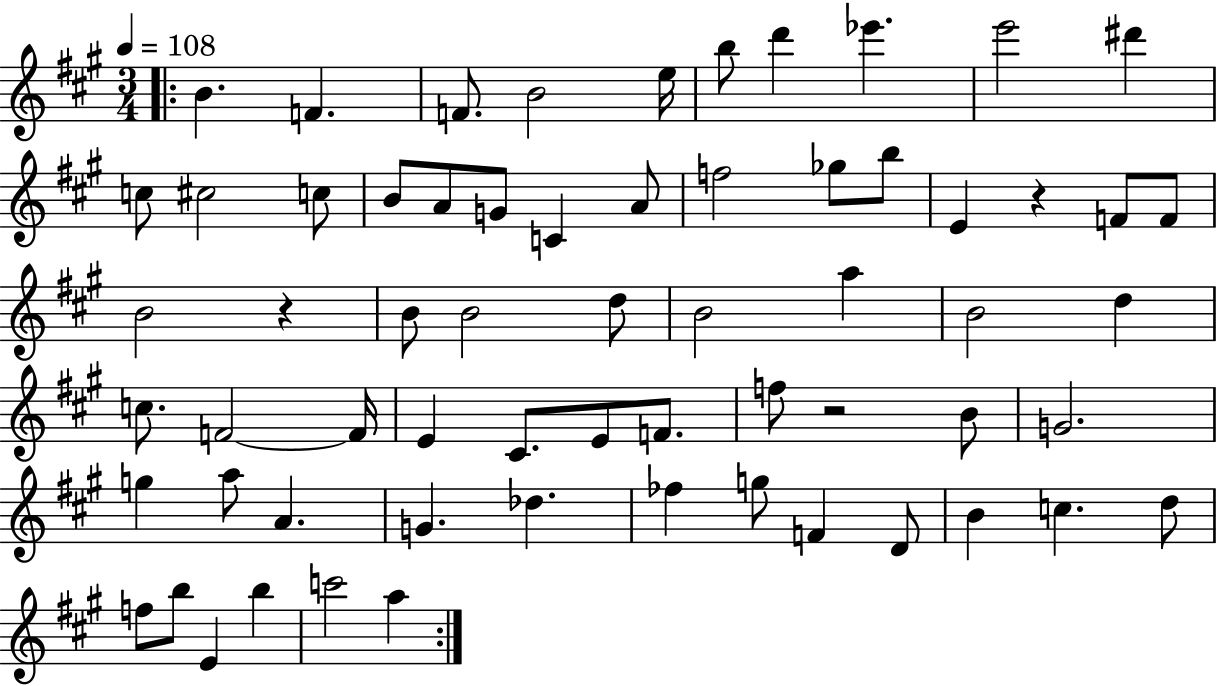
B4/q. F4/q. F4/e. B4/h E5/s B5/e D6/q Eb6/q. E6/h D#6/q C5/e C#5/h C5/e B4/e A4/e G4/e C4/q A4/e F5/h Gb5/e B5/e E4/q R/q F4/e F4/e B4/h R/q B4/e B4/h D5/e B4/h A5/q B4/h D5/q C5/e. F4/h F4/s E4/q C#4/e. E4/e F4/e. F5/e R/h B4/e G4/h. G5/q A5/e A4/q. G4/q. Db5/q. Fb5/q G5/e F4/q D4/e B4/q C5/q. D5/e F5/e B5/e E4/q B5/q C6/h A5/q